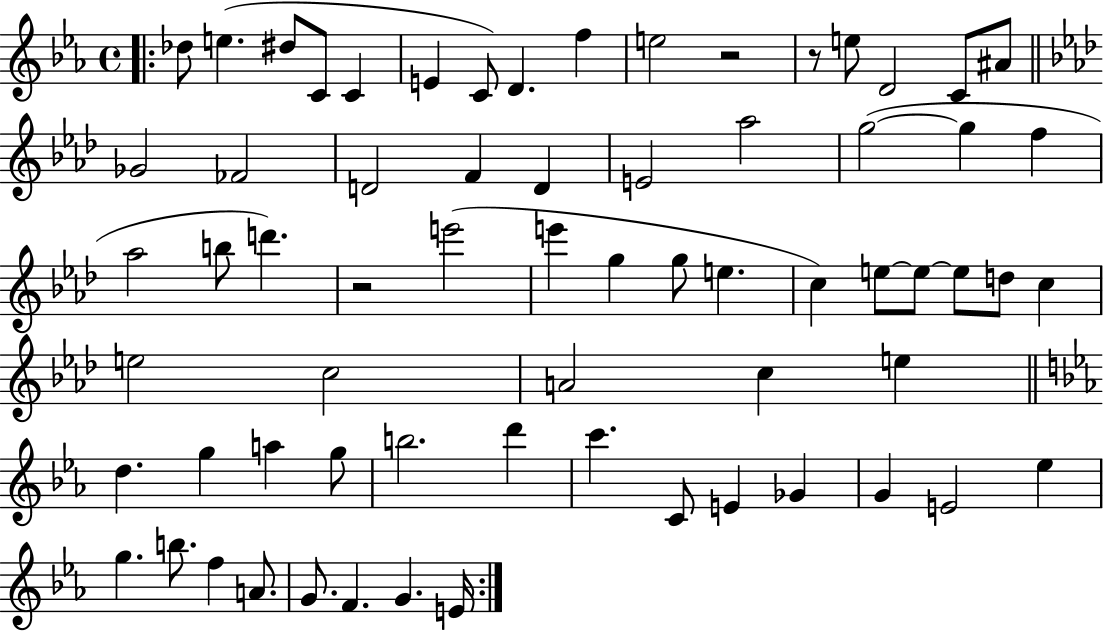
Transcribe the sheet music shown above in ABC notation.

X:1
T:
M:C
L:1/8
K:Eb
|: _d (=e3 ^d C C2 | =E2 C) D3 f2 | =e4 z4 | z =e D4 C ^A ||
K:Fm
_G4 _F4 | =D4 F2 =D2 | =E4 a4 | (g4- g2 f2 |
a4 =b =d'3) | z4 (=e'4 | =e'2 g2 g =e3 | c2) =e- =e- =e =d c2 |
=e4 c4 | =A4 c2 =e2 ||
K:Cm
d3 g2 =a2 g | =b6 d'2 | c'3 C =E2 _G2 | G2 =E4 _e2 |
g3 =b3/2 f2 =A3/2 | G3/2 F3 G3 =E/2 :|